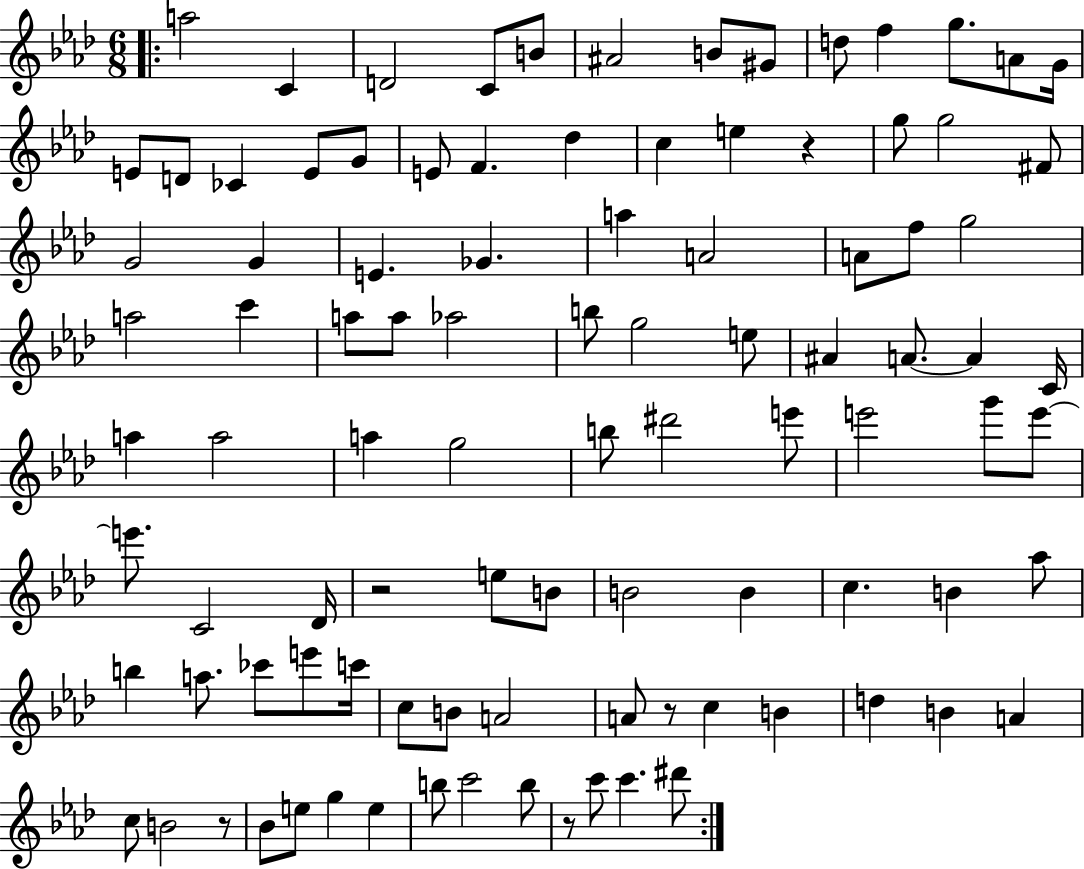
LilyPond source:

{
  \clef treble
  \numericTimeSignature
  \time 6/8
  \key aes \major
  \repeat volta 2 { \bar ".|:" a''2 c'4 | d'2 c'8 b'8 | ais'2 b'8 gis'8 | d''8 f''4 g''8. a'8 g'16 | \break e'8 d'8 ces'4 e'8 g'8 | e'8 f'4. des''4 | c''4 e''4 r4 | g''8 g''2 fis'8 | \break g'2 g'4 | e'4. ges'4. | a''4 a'2 | a'8 f''8 g''2 | \break a''2 c'''4 | a''8 a''8 aes''2 | b''8 g''2 e''8 | ais'4 a'8.~ a'4 c'16 | \break a''4 a''2 | a''4 g''2 | b''8 dis'''2 e'''8 | e'''2 g'''8 e'''8~ | \break e'''8. c'2 des'16 | r2 e''8 b'8 | b'2 b'4 | c''4. b'4 aes''8 | \break b''4 a''8. ces'''8 e'''8 c'''16 | c''8 b'8 a'2 | a'8 r8 c''4 b'4 | d''4 b'4 a'4 | \break c''8 b'2 r8 | bes'8 e''8 g''4 e''4 | b''8 c'''2 b''8 | r8 c'''8 c'''4. dis'''8 | \break }
}